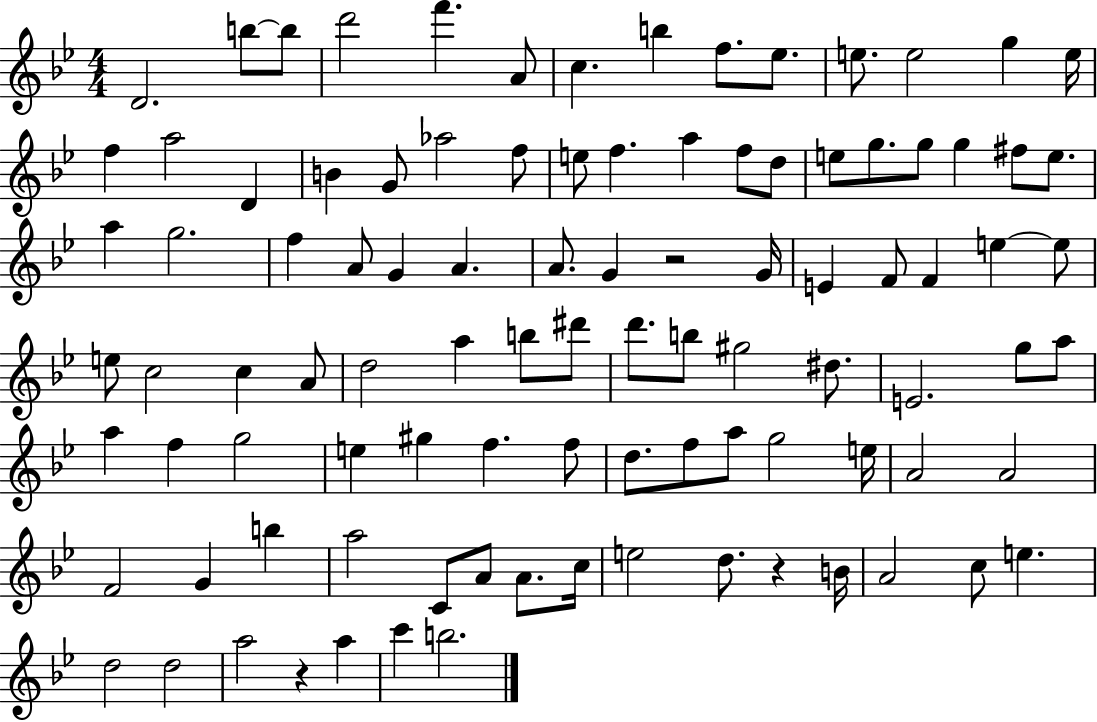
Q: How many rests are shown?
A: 3